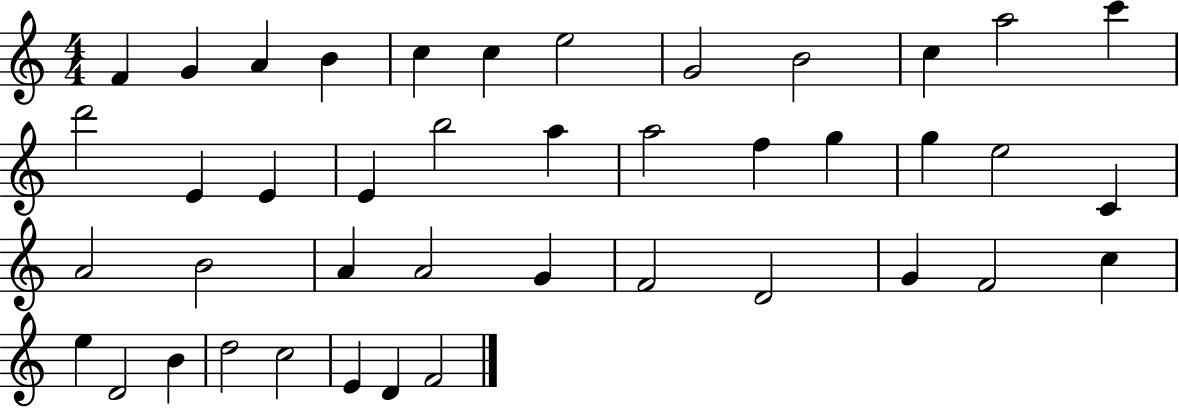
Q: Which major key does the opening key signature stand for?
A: C major